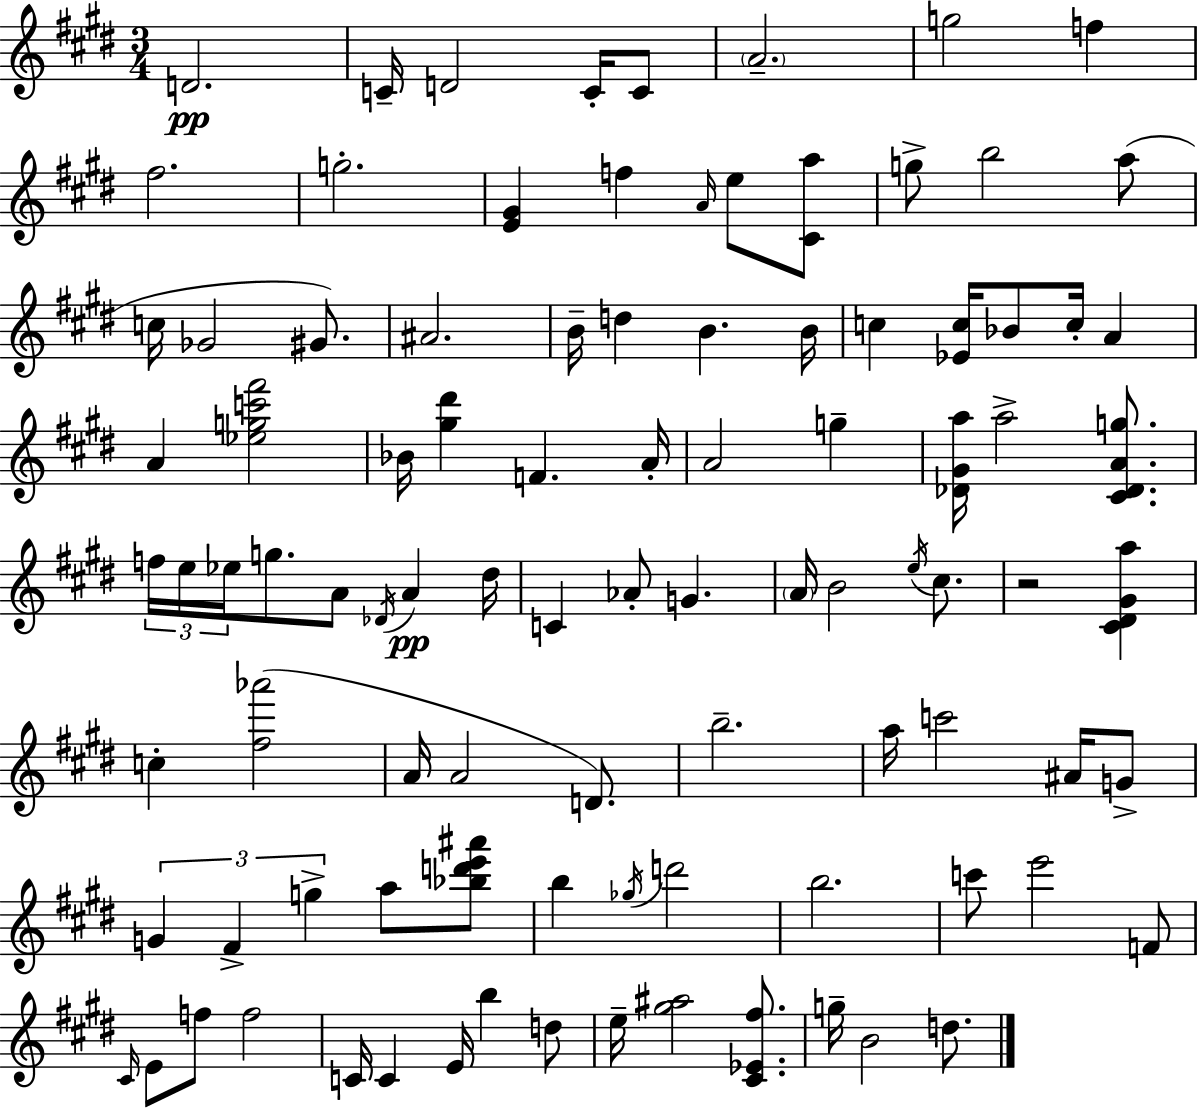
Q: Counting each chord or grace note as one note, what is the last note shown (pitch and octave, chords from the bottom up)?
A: D5